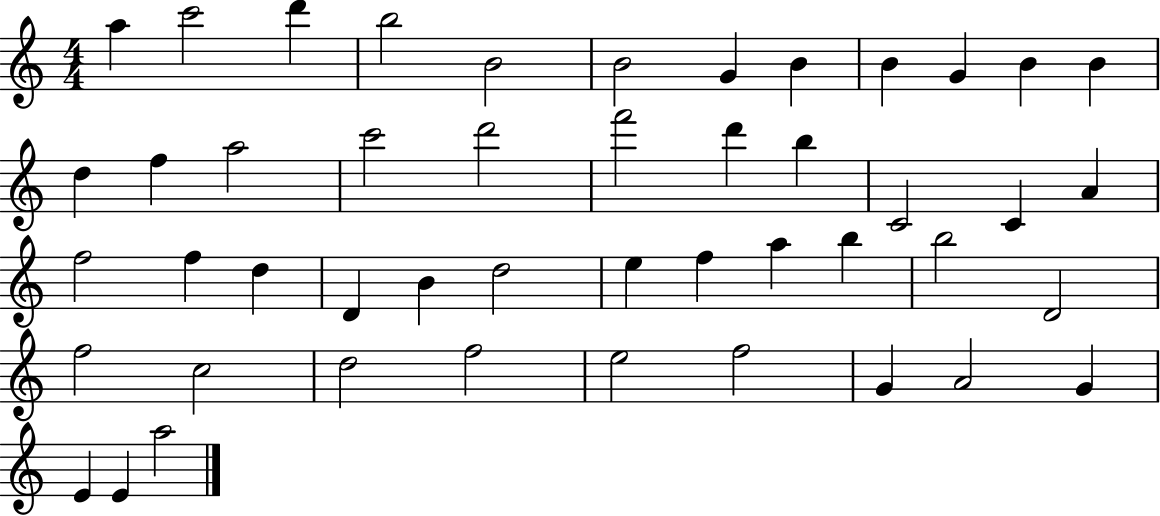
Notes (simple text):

A5/q C6/h D6/q B5/h B4/h B4/h G4/q B4/q B4/q G4/q B4/q B4/q D5/q F5/q A5/h C6/h D6/h F6/h D6/q B5/q C4/h C4/q A4/q F5/h F5/q D5/q D4/q B4/q D5/h E5/q F5/q A5/q B5/q B5/h D4/h F5/h C5/h D5/h F5/h E5/h F5/h G4/q A4/h G4/q E4/q E4/q A5/h